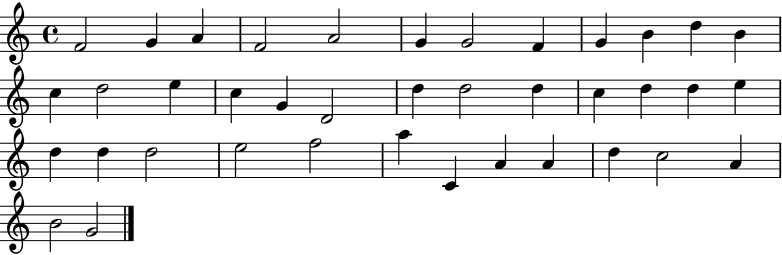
{
  \clef treble
  \time 4/4
  \defaultTimeSignature
  \key c \major
  f'2 g'4 a'4 | f'2 a'2 | g'4 g'2 f'4 | g'4 b'4 d''4 b'4 | \break c''4 d''2 e''4 | c''4 g'4 d'2 | d''4 d''2 d''4 | c''4 d''4 d''4 e''4 | \break d''4 d''4 d''2 | e''2 f''2 | a''4 c'4 a'4 a'4 | d''4 c''2 a'4 | \break b'2 g'2 | \bar "|."
}